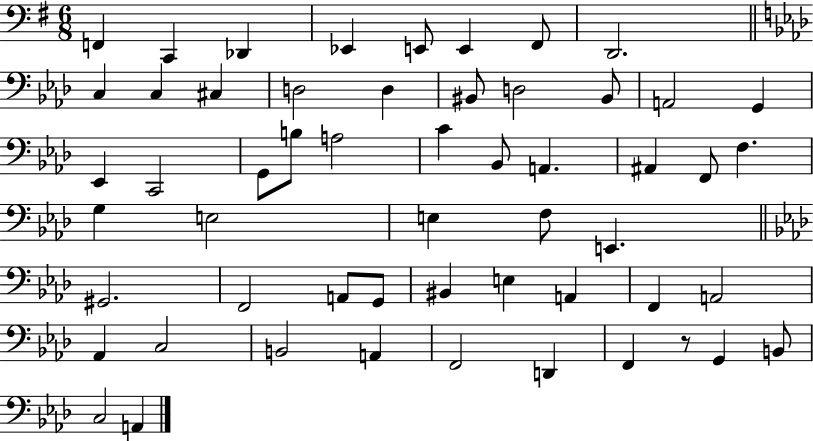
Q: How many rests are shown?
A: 1